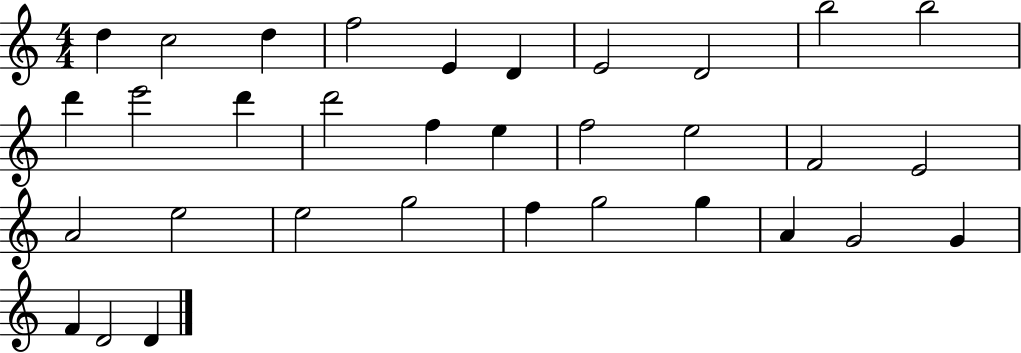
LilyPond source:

{
  \clef treble
  \numericTimeSignature
  \time 4/4
  \key c \major
  d''4 c''2 d''4 | f''2 e'4 d'4 | e'2 d'2 | b''2 b''2 | \break d'''4 e'''2 d'''4 | d'''2 f''4 e''4 | f''2 e''2 | f'2 e'2 | \break a'2 e''2 | e''2 g''2 | f''4 g''2 g''4 | a'4 g'2 g'4 | \break f'4 d'2 d'4 | \bar "|."
}